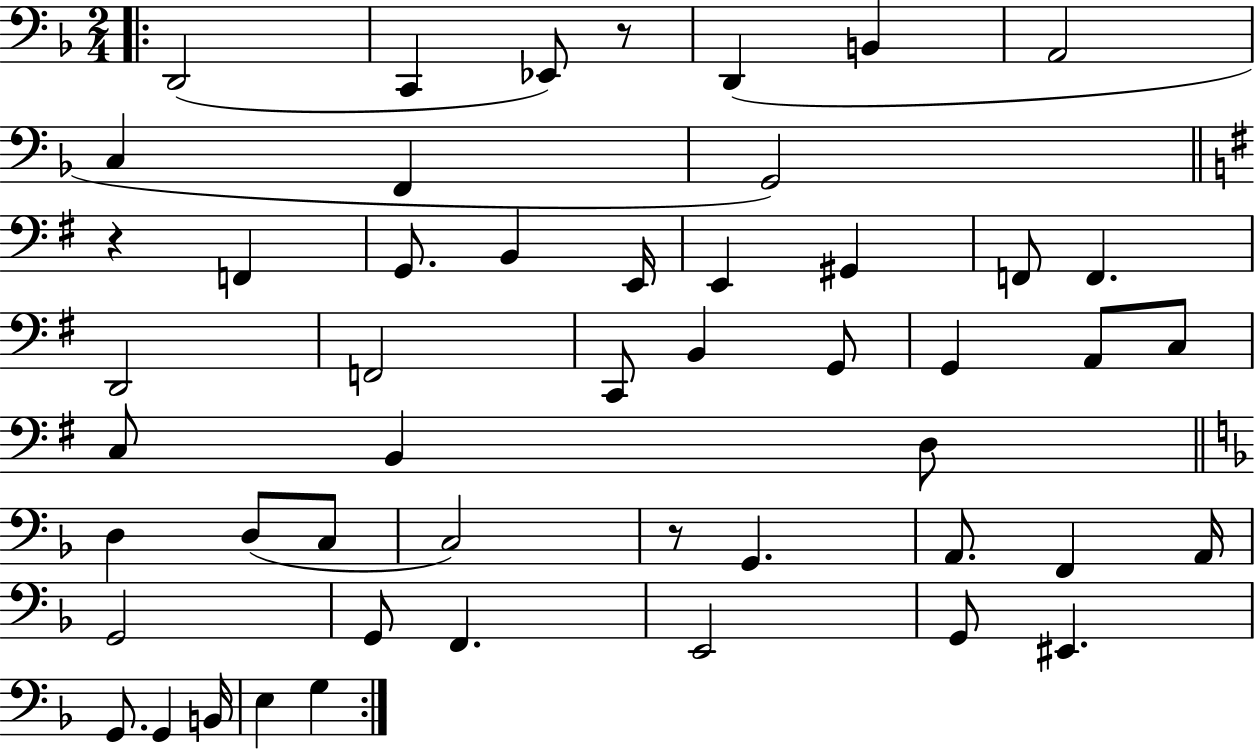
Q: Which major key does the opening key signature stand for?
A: F major